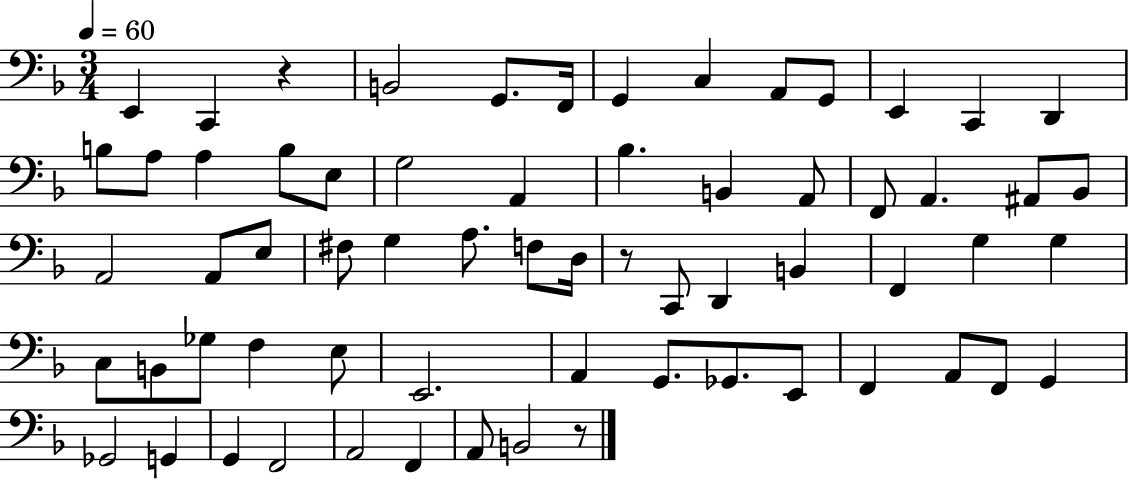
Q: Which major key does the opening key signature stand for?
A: F major